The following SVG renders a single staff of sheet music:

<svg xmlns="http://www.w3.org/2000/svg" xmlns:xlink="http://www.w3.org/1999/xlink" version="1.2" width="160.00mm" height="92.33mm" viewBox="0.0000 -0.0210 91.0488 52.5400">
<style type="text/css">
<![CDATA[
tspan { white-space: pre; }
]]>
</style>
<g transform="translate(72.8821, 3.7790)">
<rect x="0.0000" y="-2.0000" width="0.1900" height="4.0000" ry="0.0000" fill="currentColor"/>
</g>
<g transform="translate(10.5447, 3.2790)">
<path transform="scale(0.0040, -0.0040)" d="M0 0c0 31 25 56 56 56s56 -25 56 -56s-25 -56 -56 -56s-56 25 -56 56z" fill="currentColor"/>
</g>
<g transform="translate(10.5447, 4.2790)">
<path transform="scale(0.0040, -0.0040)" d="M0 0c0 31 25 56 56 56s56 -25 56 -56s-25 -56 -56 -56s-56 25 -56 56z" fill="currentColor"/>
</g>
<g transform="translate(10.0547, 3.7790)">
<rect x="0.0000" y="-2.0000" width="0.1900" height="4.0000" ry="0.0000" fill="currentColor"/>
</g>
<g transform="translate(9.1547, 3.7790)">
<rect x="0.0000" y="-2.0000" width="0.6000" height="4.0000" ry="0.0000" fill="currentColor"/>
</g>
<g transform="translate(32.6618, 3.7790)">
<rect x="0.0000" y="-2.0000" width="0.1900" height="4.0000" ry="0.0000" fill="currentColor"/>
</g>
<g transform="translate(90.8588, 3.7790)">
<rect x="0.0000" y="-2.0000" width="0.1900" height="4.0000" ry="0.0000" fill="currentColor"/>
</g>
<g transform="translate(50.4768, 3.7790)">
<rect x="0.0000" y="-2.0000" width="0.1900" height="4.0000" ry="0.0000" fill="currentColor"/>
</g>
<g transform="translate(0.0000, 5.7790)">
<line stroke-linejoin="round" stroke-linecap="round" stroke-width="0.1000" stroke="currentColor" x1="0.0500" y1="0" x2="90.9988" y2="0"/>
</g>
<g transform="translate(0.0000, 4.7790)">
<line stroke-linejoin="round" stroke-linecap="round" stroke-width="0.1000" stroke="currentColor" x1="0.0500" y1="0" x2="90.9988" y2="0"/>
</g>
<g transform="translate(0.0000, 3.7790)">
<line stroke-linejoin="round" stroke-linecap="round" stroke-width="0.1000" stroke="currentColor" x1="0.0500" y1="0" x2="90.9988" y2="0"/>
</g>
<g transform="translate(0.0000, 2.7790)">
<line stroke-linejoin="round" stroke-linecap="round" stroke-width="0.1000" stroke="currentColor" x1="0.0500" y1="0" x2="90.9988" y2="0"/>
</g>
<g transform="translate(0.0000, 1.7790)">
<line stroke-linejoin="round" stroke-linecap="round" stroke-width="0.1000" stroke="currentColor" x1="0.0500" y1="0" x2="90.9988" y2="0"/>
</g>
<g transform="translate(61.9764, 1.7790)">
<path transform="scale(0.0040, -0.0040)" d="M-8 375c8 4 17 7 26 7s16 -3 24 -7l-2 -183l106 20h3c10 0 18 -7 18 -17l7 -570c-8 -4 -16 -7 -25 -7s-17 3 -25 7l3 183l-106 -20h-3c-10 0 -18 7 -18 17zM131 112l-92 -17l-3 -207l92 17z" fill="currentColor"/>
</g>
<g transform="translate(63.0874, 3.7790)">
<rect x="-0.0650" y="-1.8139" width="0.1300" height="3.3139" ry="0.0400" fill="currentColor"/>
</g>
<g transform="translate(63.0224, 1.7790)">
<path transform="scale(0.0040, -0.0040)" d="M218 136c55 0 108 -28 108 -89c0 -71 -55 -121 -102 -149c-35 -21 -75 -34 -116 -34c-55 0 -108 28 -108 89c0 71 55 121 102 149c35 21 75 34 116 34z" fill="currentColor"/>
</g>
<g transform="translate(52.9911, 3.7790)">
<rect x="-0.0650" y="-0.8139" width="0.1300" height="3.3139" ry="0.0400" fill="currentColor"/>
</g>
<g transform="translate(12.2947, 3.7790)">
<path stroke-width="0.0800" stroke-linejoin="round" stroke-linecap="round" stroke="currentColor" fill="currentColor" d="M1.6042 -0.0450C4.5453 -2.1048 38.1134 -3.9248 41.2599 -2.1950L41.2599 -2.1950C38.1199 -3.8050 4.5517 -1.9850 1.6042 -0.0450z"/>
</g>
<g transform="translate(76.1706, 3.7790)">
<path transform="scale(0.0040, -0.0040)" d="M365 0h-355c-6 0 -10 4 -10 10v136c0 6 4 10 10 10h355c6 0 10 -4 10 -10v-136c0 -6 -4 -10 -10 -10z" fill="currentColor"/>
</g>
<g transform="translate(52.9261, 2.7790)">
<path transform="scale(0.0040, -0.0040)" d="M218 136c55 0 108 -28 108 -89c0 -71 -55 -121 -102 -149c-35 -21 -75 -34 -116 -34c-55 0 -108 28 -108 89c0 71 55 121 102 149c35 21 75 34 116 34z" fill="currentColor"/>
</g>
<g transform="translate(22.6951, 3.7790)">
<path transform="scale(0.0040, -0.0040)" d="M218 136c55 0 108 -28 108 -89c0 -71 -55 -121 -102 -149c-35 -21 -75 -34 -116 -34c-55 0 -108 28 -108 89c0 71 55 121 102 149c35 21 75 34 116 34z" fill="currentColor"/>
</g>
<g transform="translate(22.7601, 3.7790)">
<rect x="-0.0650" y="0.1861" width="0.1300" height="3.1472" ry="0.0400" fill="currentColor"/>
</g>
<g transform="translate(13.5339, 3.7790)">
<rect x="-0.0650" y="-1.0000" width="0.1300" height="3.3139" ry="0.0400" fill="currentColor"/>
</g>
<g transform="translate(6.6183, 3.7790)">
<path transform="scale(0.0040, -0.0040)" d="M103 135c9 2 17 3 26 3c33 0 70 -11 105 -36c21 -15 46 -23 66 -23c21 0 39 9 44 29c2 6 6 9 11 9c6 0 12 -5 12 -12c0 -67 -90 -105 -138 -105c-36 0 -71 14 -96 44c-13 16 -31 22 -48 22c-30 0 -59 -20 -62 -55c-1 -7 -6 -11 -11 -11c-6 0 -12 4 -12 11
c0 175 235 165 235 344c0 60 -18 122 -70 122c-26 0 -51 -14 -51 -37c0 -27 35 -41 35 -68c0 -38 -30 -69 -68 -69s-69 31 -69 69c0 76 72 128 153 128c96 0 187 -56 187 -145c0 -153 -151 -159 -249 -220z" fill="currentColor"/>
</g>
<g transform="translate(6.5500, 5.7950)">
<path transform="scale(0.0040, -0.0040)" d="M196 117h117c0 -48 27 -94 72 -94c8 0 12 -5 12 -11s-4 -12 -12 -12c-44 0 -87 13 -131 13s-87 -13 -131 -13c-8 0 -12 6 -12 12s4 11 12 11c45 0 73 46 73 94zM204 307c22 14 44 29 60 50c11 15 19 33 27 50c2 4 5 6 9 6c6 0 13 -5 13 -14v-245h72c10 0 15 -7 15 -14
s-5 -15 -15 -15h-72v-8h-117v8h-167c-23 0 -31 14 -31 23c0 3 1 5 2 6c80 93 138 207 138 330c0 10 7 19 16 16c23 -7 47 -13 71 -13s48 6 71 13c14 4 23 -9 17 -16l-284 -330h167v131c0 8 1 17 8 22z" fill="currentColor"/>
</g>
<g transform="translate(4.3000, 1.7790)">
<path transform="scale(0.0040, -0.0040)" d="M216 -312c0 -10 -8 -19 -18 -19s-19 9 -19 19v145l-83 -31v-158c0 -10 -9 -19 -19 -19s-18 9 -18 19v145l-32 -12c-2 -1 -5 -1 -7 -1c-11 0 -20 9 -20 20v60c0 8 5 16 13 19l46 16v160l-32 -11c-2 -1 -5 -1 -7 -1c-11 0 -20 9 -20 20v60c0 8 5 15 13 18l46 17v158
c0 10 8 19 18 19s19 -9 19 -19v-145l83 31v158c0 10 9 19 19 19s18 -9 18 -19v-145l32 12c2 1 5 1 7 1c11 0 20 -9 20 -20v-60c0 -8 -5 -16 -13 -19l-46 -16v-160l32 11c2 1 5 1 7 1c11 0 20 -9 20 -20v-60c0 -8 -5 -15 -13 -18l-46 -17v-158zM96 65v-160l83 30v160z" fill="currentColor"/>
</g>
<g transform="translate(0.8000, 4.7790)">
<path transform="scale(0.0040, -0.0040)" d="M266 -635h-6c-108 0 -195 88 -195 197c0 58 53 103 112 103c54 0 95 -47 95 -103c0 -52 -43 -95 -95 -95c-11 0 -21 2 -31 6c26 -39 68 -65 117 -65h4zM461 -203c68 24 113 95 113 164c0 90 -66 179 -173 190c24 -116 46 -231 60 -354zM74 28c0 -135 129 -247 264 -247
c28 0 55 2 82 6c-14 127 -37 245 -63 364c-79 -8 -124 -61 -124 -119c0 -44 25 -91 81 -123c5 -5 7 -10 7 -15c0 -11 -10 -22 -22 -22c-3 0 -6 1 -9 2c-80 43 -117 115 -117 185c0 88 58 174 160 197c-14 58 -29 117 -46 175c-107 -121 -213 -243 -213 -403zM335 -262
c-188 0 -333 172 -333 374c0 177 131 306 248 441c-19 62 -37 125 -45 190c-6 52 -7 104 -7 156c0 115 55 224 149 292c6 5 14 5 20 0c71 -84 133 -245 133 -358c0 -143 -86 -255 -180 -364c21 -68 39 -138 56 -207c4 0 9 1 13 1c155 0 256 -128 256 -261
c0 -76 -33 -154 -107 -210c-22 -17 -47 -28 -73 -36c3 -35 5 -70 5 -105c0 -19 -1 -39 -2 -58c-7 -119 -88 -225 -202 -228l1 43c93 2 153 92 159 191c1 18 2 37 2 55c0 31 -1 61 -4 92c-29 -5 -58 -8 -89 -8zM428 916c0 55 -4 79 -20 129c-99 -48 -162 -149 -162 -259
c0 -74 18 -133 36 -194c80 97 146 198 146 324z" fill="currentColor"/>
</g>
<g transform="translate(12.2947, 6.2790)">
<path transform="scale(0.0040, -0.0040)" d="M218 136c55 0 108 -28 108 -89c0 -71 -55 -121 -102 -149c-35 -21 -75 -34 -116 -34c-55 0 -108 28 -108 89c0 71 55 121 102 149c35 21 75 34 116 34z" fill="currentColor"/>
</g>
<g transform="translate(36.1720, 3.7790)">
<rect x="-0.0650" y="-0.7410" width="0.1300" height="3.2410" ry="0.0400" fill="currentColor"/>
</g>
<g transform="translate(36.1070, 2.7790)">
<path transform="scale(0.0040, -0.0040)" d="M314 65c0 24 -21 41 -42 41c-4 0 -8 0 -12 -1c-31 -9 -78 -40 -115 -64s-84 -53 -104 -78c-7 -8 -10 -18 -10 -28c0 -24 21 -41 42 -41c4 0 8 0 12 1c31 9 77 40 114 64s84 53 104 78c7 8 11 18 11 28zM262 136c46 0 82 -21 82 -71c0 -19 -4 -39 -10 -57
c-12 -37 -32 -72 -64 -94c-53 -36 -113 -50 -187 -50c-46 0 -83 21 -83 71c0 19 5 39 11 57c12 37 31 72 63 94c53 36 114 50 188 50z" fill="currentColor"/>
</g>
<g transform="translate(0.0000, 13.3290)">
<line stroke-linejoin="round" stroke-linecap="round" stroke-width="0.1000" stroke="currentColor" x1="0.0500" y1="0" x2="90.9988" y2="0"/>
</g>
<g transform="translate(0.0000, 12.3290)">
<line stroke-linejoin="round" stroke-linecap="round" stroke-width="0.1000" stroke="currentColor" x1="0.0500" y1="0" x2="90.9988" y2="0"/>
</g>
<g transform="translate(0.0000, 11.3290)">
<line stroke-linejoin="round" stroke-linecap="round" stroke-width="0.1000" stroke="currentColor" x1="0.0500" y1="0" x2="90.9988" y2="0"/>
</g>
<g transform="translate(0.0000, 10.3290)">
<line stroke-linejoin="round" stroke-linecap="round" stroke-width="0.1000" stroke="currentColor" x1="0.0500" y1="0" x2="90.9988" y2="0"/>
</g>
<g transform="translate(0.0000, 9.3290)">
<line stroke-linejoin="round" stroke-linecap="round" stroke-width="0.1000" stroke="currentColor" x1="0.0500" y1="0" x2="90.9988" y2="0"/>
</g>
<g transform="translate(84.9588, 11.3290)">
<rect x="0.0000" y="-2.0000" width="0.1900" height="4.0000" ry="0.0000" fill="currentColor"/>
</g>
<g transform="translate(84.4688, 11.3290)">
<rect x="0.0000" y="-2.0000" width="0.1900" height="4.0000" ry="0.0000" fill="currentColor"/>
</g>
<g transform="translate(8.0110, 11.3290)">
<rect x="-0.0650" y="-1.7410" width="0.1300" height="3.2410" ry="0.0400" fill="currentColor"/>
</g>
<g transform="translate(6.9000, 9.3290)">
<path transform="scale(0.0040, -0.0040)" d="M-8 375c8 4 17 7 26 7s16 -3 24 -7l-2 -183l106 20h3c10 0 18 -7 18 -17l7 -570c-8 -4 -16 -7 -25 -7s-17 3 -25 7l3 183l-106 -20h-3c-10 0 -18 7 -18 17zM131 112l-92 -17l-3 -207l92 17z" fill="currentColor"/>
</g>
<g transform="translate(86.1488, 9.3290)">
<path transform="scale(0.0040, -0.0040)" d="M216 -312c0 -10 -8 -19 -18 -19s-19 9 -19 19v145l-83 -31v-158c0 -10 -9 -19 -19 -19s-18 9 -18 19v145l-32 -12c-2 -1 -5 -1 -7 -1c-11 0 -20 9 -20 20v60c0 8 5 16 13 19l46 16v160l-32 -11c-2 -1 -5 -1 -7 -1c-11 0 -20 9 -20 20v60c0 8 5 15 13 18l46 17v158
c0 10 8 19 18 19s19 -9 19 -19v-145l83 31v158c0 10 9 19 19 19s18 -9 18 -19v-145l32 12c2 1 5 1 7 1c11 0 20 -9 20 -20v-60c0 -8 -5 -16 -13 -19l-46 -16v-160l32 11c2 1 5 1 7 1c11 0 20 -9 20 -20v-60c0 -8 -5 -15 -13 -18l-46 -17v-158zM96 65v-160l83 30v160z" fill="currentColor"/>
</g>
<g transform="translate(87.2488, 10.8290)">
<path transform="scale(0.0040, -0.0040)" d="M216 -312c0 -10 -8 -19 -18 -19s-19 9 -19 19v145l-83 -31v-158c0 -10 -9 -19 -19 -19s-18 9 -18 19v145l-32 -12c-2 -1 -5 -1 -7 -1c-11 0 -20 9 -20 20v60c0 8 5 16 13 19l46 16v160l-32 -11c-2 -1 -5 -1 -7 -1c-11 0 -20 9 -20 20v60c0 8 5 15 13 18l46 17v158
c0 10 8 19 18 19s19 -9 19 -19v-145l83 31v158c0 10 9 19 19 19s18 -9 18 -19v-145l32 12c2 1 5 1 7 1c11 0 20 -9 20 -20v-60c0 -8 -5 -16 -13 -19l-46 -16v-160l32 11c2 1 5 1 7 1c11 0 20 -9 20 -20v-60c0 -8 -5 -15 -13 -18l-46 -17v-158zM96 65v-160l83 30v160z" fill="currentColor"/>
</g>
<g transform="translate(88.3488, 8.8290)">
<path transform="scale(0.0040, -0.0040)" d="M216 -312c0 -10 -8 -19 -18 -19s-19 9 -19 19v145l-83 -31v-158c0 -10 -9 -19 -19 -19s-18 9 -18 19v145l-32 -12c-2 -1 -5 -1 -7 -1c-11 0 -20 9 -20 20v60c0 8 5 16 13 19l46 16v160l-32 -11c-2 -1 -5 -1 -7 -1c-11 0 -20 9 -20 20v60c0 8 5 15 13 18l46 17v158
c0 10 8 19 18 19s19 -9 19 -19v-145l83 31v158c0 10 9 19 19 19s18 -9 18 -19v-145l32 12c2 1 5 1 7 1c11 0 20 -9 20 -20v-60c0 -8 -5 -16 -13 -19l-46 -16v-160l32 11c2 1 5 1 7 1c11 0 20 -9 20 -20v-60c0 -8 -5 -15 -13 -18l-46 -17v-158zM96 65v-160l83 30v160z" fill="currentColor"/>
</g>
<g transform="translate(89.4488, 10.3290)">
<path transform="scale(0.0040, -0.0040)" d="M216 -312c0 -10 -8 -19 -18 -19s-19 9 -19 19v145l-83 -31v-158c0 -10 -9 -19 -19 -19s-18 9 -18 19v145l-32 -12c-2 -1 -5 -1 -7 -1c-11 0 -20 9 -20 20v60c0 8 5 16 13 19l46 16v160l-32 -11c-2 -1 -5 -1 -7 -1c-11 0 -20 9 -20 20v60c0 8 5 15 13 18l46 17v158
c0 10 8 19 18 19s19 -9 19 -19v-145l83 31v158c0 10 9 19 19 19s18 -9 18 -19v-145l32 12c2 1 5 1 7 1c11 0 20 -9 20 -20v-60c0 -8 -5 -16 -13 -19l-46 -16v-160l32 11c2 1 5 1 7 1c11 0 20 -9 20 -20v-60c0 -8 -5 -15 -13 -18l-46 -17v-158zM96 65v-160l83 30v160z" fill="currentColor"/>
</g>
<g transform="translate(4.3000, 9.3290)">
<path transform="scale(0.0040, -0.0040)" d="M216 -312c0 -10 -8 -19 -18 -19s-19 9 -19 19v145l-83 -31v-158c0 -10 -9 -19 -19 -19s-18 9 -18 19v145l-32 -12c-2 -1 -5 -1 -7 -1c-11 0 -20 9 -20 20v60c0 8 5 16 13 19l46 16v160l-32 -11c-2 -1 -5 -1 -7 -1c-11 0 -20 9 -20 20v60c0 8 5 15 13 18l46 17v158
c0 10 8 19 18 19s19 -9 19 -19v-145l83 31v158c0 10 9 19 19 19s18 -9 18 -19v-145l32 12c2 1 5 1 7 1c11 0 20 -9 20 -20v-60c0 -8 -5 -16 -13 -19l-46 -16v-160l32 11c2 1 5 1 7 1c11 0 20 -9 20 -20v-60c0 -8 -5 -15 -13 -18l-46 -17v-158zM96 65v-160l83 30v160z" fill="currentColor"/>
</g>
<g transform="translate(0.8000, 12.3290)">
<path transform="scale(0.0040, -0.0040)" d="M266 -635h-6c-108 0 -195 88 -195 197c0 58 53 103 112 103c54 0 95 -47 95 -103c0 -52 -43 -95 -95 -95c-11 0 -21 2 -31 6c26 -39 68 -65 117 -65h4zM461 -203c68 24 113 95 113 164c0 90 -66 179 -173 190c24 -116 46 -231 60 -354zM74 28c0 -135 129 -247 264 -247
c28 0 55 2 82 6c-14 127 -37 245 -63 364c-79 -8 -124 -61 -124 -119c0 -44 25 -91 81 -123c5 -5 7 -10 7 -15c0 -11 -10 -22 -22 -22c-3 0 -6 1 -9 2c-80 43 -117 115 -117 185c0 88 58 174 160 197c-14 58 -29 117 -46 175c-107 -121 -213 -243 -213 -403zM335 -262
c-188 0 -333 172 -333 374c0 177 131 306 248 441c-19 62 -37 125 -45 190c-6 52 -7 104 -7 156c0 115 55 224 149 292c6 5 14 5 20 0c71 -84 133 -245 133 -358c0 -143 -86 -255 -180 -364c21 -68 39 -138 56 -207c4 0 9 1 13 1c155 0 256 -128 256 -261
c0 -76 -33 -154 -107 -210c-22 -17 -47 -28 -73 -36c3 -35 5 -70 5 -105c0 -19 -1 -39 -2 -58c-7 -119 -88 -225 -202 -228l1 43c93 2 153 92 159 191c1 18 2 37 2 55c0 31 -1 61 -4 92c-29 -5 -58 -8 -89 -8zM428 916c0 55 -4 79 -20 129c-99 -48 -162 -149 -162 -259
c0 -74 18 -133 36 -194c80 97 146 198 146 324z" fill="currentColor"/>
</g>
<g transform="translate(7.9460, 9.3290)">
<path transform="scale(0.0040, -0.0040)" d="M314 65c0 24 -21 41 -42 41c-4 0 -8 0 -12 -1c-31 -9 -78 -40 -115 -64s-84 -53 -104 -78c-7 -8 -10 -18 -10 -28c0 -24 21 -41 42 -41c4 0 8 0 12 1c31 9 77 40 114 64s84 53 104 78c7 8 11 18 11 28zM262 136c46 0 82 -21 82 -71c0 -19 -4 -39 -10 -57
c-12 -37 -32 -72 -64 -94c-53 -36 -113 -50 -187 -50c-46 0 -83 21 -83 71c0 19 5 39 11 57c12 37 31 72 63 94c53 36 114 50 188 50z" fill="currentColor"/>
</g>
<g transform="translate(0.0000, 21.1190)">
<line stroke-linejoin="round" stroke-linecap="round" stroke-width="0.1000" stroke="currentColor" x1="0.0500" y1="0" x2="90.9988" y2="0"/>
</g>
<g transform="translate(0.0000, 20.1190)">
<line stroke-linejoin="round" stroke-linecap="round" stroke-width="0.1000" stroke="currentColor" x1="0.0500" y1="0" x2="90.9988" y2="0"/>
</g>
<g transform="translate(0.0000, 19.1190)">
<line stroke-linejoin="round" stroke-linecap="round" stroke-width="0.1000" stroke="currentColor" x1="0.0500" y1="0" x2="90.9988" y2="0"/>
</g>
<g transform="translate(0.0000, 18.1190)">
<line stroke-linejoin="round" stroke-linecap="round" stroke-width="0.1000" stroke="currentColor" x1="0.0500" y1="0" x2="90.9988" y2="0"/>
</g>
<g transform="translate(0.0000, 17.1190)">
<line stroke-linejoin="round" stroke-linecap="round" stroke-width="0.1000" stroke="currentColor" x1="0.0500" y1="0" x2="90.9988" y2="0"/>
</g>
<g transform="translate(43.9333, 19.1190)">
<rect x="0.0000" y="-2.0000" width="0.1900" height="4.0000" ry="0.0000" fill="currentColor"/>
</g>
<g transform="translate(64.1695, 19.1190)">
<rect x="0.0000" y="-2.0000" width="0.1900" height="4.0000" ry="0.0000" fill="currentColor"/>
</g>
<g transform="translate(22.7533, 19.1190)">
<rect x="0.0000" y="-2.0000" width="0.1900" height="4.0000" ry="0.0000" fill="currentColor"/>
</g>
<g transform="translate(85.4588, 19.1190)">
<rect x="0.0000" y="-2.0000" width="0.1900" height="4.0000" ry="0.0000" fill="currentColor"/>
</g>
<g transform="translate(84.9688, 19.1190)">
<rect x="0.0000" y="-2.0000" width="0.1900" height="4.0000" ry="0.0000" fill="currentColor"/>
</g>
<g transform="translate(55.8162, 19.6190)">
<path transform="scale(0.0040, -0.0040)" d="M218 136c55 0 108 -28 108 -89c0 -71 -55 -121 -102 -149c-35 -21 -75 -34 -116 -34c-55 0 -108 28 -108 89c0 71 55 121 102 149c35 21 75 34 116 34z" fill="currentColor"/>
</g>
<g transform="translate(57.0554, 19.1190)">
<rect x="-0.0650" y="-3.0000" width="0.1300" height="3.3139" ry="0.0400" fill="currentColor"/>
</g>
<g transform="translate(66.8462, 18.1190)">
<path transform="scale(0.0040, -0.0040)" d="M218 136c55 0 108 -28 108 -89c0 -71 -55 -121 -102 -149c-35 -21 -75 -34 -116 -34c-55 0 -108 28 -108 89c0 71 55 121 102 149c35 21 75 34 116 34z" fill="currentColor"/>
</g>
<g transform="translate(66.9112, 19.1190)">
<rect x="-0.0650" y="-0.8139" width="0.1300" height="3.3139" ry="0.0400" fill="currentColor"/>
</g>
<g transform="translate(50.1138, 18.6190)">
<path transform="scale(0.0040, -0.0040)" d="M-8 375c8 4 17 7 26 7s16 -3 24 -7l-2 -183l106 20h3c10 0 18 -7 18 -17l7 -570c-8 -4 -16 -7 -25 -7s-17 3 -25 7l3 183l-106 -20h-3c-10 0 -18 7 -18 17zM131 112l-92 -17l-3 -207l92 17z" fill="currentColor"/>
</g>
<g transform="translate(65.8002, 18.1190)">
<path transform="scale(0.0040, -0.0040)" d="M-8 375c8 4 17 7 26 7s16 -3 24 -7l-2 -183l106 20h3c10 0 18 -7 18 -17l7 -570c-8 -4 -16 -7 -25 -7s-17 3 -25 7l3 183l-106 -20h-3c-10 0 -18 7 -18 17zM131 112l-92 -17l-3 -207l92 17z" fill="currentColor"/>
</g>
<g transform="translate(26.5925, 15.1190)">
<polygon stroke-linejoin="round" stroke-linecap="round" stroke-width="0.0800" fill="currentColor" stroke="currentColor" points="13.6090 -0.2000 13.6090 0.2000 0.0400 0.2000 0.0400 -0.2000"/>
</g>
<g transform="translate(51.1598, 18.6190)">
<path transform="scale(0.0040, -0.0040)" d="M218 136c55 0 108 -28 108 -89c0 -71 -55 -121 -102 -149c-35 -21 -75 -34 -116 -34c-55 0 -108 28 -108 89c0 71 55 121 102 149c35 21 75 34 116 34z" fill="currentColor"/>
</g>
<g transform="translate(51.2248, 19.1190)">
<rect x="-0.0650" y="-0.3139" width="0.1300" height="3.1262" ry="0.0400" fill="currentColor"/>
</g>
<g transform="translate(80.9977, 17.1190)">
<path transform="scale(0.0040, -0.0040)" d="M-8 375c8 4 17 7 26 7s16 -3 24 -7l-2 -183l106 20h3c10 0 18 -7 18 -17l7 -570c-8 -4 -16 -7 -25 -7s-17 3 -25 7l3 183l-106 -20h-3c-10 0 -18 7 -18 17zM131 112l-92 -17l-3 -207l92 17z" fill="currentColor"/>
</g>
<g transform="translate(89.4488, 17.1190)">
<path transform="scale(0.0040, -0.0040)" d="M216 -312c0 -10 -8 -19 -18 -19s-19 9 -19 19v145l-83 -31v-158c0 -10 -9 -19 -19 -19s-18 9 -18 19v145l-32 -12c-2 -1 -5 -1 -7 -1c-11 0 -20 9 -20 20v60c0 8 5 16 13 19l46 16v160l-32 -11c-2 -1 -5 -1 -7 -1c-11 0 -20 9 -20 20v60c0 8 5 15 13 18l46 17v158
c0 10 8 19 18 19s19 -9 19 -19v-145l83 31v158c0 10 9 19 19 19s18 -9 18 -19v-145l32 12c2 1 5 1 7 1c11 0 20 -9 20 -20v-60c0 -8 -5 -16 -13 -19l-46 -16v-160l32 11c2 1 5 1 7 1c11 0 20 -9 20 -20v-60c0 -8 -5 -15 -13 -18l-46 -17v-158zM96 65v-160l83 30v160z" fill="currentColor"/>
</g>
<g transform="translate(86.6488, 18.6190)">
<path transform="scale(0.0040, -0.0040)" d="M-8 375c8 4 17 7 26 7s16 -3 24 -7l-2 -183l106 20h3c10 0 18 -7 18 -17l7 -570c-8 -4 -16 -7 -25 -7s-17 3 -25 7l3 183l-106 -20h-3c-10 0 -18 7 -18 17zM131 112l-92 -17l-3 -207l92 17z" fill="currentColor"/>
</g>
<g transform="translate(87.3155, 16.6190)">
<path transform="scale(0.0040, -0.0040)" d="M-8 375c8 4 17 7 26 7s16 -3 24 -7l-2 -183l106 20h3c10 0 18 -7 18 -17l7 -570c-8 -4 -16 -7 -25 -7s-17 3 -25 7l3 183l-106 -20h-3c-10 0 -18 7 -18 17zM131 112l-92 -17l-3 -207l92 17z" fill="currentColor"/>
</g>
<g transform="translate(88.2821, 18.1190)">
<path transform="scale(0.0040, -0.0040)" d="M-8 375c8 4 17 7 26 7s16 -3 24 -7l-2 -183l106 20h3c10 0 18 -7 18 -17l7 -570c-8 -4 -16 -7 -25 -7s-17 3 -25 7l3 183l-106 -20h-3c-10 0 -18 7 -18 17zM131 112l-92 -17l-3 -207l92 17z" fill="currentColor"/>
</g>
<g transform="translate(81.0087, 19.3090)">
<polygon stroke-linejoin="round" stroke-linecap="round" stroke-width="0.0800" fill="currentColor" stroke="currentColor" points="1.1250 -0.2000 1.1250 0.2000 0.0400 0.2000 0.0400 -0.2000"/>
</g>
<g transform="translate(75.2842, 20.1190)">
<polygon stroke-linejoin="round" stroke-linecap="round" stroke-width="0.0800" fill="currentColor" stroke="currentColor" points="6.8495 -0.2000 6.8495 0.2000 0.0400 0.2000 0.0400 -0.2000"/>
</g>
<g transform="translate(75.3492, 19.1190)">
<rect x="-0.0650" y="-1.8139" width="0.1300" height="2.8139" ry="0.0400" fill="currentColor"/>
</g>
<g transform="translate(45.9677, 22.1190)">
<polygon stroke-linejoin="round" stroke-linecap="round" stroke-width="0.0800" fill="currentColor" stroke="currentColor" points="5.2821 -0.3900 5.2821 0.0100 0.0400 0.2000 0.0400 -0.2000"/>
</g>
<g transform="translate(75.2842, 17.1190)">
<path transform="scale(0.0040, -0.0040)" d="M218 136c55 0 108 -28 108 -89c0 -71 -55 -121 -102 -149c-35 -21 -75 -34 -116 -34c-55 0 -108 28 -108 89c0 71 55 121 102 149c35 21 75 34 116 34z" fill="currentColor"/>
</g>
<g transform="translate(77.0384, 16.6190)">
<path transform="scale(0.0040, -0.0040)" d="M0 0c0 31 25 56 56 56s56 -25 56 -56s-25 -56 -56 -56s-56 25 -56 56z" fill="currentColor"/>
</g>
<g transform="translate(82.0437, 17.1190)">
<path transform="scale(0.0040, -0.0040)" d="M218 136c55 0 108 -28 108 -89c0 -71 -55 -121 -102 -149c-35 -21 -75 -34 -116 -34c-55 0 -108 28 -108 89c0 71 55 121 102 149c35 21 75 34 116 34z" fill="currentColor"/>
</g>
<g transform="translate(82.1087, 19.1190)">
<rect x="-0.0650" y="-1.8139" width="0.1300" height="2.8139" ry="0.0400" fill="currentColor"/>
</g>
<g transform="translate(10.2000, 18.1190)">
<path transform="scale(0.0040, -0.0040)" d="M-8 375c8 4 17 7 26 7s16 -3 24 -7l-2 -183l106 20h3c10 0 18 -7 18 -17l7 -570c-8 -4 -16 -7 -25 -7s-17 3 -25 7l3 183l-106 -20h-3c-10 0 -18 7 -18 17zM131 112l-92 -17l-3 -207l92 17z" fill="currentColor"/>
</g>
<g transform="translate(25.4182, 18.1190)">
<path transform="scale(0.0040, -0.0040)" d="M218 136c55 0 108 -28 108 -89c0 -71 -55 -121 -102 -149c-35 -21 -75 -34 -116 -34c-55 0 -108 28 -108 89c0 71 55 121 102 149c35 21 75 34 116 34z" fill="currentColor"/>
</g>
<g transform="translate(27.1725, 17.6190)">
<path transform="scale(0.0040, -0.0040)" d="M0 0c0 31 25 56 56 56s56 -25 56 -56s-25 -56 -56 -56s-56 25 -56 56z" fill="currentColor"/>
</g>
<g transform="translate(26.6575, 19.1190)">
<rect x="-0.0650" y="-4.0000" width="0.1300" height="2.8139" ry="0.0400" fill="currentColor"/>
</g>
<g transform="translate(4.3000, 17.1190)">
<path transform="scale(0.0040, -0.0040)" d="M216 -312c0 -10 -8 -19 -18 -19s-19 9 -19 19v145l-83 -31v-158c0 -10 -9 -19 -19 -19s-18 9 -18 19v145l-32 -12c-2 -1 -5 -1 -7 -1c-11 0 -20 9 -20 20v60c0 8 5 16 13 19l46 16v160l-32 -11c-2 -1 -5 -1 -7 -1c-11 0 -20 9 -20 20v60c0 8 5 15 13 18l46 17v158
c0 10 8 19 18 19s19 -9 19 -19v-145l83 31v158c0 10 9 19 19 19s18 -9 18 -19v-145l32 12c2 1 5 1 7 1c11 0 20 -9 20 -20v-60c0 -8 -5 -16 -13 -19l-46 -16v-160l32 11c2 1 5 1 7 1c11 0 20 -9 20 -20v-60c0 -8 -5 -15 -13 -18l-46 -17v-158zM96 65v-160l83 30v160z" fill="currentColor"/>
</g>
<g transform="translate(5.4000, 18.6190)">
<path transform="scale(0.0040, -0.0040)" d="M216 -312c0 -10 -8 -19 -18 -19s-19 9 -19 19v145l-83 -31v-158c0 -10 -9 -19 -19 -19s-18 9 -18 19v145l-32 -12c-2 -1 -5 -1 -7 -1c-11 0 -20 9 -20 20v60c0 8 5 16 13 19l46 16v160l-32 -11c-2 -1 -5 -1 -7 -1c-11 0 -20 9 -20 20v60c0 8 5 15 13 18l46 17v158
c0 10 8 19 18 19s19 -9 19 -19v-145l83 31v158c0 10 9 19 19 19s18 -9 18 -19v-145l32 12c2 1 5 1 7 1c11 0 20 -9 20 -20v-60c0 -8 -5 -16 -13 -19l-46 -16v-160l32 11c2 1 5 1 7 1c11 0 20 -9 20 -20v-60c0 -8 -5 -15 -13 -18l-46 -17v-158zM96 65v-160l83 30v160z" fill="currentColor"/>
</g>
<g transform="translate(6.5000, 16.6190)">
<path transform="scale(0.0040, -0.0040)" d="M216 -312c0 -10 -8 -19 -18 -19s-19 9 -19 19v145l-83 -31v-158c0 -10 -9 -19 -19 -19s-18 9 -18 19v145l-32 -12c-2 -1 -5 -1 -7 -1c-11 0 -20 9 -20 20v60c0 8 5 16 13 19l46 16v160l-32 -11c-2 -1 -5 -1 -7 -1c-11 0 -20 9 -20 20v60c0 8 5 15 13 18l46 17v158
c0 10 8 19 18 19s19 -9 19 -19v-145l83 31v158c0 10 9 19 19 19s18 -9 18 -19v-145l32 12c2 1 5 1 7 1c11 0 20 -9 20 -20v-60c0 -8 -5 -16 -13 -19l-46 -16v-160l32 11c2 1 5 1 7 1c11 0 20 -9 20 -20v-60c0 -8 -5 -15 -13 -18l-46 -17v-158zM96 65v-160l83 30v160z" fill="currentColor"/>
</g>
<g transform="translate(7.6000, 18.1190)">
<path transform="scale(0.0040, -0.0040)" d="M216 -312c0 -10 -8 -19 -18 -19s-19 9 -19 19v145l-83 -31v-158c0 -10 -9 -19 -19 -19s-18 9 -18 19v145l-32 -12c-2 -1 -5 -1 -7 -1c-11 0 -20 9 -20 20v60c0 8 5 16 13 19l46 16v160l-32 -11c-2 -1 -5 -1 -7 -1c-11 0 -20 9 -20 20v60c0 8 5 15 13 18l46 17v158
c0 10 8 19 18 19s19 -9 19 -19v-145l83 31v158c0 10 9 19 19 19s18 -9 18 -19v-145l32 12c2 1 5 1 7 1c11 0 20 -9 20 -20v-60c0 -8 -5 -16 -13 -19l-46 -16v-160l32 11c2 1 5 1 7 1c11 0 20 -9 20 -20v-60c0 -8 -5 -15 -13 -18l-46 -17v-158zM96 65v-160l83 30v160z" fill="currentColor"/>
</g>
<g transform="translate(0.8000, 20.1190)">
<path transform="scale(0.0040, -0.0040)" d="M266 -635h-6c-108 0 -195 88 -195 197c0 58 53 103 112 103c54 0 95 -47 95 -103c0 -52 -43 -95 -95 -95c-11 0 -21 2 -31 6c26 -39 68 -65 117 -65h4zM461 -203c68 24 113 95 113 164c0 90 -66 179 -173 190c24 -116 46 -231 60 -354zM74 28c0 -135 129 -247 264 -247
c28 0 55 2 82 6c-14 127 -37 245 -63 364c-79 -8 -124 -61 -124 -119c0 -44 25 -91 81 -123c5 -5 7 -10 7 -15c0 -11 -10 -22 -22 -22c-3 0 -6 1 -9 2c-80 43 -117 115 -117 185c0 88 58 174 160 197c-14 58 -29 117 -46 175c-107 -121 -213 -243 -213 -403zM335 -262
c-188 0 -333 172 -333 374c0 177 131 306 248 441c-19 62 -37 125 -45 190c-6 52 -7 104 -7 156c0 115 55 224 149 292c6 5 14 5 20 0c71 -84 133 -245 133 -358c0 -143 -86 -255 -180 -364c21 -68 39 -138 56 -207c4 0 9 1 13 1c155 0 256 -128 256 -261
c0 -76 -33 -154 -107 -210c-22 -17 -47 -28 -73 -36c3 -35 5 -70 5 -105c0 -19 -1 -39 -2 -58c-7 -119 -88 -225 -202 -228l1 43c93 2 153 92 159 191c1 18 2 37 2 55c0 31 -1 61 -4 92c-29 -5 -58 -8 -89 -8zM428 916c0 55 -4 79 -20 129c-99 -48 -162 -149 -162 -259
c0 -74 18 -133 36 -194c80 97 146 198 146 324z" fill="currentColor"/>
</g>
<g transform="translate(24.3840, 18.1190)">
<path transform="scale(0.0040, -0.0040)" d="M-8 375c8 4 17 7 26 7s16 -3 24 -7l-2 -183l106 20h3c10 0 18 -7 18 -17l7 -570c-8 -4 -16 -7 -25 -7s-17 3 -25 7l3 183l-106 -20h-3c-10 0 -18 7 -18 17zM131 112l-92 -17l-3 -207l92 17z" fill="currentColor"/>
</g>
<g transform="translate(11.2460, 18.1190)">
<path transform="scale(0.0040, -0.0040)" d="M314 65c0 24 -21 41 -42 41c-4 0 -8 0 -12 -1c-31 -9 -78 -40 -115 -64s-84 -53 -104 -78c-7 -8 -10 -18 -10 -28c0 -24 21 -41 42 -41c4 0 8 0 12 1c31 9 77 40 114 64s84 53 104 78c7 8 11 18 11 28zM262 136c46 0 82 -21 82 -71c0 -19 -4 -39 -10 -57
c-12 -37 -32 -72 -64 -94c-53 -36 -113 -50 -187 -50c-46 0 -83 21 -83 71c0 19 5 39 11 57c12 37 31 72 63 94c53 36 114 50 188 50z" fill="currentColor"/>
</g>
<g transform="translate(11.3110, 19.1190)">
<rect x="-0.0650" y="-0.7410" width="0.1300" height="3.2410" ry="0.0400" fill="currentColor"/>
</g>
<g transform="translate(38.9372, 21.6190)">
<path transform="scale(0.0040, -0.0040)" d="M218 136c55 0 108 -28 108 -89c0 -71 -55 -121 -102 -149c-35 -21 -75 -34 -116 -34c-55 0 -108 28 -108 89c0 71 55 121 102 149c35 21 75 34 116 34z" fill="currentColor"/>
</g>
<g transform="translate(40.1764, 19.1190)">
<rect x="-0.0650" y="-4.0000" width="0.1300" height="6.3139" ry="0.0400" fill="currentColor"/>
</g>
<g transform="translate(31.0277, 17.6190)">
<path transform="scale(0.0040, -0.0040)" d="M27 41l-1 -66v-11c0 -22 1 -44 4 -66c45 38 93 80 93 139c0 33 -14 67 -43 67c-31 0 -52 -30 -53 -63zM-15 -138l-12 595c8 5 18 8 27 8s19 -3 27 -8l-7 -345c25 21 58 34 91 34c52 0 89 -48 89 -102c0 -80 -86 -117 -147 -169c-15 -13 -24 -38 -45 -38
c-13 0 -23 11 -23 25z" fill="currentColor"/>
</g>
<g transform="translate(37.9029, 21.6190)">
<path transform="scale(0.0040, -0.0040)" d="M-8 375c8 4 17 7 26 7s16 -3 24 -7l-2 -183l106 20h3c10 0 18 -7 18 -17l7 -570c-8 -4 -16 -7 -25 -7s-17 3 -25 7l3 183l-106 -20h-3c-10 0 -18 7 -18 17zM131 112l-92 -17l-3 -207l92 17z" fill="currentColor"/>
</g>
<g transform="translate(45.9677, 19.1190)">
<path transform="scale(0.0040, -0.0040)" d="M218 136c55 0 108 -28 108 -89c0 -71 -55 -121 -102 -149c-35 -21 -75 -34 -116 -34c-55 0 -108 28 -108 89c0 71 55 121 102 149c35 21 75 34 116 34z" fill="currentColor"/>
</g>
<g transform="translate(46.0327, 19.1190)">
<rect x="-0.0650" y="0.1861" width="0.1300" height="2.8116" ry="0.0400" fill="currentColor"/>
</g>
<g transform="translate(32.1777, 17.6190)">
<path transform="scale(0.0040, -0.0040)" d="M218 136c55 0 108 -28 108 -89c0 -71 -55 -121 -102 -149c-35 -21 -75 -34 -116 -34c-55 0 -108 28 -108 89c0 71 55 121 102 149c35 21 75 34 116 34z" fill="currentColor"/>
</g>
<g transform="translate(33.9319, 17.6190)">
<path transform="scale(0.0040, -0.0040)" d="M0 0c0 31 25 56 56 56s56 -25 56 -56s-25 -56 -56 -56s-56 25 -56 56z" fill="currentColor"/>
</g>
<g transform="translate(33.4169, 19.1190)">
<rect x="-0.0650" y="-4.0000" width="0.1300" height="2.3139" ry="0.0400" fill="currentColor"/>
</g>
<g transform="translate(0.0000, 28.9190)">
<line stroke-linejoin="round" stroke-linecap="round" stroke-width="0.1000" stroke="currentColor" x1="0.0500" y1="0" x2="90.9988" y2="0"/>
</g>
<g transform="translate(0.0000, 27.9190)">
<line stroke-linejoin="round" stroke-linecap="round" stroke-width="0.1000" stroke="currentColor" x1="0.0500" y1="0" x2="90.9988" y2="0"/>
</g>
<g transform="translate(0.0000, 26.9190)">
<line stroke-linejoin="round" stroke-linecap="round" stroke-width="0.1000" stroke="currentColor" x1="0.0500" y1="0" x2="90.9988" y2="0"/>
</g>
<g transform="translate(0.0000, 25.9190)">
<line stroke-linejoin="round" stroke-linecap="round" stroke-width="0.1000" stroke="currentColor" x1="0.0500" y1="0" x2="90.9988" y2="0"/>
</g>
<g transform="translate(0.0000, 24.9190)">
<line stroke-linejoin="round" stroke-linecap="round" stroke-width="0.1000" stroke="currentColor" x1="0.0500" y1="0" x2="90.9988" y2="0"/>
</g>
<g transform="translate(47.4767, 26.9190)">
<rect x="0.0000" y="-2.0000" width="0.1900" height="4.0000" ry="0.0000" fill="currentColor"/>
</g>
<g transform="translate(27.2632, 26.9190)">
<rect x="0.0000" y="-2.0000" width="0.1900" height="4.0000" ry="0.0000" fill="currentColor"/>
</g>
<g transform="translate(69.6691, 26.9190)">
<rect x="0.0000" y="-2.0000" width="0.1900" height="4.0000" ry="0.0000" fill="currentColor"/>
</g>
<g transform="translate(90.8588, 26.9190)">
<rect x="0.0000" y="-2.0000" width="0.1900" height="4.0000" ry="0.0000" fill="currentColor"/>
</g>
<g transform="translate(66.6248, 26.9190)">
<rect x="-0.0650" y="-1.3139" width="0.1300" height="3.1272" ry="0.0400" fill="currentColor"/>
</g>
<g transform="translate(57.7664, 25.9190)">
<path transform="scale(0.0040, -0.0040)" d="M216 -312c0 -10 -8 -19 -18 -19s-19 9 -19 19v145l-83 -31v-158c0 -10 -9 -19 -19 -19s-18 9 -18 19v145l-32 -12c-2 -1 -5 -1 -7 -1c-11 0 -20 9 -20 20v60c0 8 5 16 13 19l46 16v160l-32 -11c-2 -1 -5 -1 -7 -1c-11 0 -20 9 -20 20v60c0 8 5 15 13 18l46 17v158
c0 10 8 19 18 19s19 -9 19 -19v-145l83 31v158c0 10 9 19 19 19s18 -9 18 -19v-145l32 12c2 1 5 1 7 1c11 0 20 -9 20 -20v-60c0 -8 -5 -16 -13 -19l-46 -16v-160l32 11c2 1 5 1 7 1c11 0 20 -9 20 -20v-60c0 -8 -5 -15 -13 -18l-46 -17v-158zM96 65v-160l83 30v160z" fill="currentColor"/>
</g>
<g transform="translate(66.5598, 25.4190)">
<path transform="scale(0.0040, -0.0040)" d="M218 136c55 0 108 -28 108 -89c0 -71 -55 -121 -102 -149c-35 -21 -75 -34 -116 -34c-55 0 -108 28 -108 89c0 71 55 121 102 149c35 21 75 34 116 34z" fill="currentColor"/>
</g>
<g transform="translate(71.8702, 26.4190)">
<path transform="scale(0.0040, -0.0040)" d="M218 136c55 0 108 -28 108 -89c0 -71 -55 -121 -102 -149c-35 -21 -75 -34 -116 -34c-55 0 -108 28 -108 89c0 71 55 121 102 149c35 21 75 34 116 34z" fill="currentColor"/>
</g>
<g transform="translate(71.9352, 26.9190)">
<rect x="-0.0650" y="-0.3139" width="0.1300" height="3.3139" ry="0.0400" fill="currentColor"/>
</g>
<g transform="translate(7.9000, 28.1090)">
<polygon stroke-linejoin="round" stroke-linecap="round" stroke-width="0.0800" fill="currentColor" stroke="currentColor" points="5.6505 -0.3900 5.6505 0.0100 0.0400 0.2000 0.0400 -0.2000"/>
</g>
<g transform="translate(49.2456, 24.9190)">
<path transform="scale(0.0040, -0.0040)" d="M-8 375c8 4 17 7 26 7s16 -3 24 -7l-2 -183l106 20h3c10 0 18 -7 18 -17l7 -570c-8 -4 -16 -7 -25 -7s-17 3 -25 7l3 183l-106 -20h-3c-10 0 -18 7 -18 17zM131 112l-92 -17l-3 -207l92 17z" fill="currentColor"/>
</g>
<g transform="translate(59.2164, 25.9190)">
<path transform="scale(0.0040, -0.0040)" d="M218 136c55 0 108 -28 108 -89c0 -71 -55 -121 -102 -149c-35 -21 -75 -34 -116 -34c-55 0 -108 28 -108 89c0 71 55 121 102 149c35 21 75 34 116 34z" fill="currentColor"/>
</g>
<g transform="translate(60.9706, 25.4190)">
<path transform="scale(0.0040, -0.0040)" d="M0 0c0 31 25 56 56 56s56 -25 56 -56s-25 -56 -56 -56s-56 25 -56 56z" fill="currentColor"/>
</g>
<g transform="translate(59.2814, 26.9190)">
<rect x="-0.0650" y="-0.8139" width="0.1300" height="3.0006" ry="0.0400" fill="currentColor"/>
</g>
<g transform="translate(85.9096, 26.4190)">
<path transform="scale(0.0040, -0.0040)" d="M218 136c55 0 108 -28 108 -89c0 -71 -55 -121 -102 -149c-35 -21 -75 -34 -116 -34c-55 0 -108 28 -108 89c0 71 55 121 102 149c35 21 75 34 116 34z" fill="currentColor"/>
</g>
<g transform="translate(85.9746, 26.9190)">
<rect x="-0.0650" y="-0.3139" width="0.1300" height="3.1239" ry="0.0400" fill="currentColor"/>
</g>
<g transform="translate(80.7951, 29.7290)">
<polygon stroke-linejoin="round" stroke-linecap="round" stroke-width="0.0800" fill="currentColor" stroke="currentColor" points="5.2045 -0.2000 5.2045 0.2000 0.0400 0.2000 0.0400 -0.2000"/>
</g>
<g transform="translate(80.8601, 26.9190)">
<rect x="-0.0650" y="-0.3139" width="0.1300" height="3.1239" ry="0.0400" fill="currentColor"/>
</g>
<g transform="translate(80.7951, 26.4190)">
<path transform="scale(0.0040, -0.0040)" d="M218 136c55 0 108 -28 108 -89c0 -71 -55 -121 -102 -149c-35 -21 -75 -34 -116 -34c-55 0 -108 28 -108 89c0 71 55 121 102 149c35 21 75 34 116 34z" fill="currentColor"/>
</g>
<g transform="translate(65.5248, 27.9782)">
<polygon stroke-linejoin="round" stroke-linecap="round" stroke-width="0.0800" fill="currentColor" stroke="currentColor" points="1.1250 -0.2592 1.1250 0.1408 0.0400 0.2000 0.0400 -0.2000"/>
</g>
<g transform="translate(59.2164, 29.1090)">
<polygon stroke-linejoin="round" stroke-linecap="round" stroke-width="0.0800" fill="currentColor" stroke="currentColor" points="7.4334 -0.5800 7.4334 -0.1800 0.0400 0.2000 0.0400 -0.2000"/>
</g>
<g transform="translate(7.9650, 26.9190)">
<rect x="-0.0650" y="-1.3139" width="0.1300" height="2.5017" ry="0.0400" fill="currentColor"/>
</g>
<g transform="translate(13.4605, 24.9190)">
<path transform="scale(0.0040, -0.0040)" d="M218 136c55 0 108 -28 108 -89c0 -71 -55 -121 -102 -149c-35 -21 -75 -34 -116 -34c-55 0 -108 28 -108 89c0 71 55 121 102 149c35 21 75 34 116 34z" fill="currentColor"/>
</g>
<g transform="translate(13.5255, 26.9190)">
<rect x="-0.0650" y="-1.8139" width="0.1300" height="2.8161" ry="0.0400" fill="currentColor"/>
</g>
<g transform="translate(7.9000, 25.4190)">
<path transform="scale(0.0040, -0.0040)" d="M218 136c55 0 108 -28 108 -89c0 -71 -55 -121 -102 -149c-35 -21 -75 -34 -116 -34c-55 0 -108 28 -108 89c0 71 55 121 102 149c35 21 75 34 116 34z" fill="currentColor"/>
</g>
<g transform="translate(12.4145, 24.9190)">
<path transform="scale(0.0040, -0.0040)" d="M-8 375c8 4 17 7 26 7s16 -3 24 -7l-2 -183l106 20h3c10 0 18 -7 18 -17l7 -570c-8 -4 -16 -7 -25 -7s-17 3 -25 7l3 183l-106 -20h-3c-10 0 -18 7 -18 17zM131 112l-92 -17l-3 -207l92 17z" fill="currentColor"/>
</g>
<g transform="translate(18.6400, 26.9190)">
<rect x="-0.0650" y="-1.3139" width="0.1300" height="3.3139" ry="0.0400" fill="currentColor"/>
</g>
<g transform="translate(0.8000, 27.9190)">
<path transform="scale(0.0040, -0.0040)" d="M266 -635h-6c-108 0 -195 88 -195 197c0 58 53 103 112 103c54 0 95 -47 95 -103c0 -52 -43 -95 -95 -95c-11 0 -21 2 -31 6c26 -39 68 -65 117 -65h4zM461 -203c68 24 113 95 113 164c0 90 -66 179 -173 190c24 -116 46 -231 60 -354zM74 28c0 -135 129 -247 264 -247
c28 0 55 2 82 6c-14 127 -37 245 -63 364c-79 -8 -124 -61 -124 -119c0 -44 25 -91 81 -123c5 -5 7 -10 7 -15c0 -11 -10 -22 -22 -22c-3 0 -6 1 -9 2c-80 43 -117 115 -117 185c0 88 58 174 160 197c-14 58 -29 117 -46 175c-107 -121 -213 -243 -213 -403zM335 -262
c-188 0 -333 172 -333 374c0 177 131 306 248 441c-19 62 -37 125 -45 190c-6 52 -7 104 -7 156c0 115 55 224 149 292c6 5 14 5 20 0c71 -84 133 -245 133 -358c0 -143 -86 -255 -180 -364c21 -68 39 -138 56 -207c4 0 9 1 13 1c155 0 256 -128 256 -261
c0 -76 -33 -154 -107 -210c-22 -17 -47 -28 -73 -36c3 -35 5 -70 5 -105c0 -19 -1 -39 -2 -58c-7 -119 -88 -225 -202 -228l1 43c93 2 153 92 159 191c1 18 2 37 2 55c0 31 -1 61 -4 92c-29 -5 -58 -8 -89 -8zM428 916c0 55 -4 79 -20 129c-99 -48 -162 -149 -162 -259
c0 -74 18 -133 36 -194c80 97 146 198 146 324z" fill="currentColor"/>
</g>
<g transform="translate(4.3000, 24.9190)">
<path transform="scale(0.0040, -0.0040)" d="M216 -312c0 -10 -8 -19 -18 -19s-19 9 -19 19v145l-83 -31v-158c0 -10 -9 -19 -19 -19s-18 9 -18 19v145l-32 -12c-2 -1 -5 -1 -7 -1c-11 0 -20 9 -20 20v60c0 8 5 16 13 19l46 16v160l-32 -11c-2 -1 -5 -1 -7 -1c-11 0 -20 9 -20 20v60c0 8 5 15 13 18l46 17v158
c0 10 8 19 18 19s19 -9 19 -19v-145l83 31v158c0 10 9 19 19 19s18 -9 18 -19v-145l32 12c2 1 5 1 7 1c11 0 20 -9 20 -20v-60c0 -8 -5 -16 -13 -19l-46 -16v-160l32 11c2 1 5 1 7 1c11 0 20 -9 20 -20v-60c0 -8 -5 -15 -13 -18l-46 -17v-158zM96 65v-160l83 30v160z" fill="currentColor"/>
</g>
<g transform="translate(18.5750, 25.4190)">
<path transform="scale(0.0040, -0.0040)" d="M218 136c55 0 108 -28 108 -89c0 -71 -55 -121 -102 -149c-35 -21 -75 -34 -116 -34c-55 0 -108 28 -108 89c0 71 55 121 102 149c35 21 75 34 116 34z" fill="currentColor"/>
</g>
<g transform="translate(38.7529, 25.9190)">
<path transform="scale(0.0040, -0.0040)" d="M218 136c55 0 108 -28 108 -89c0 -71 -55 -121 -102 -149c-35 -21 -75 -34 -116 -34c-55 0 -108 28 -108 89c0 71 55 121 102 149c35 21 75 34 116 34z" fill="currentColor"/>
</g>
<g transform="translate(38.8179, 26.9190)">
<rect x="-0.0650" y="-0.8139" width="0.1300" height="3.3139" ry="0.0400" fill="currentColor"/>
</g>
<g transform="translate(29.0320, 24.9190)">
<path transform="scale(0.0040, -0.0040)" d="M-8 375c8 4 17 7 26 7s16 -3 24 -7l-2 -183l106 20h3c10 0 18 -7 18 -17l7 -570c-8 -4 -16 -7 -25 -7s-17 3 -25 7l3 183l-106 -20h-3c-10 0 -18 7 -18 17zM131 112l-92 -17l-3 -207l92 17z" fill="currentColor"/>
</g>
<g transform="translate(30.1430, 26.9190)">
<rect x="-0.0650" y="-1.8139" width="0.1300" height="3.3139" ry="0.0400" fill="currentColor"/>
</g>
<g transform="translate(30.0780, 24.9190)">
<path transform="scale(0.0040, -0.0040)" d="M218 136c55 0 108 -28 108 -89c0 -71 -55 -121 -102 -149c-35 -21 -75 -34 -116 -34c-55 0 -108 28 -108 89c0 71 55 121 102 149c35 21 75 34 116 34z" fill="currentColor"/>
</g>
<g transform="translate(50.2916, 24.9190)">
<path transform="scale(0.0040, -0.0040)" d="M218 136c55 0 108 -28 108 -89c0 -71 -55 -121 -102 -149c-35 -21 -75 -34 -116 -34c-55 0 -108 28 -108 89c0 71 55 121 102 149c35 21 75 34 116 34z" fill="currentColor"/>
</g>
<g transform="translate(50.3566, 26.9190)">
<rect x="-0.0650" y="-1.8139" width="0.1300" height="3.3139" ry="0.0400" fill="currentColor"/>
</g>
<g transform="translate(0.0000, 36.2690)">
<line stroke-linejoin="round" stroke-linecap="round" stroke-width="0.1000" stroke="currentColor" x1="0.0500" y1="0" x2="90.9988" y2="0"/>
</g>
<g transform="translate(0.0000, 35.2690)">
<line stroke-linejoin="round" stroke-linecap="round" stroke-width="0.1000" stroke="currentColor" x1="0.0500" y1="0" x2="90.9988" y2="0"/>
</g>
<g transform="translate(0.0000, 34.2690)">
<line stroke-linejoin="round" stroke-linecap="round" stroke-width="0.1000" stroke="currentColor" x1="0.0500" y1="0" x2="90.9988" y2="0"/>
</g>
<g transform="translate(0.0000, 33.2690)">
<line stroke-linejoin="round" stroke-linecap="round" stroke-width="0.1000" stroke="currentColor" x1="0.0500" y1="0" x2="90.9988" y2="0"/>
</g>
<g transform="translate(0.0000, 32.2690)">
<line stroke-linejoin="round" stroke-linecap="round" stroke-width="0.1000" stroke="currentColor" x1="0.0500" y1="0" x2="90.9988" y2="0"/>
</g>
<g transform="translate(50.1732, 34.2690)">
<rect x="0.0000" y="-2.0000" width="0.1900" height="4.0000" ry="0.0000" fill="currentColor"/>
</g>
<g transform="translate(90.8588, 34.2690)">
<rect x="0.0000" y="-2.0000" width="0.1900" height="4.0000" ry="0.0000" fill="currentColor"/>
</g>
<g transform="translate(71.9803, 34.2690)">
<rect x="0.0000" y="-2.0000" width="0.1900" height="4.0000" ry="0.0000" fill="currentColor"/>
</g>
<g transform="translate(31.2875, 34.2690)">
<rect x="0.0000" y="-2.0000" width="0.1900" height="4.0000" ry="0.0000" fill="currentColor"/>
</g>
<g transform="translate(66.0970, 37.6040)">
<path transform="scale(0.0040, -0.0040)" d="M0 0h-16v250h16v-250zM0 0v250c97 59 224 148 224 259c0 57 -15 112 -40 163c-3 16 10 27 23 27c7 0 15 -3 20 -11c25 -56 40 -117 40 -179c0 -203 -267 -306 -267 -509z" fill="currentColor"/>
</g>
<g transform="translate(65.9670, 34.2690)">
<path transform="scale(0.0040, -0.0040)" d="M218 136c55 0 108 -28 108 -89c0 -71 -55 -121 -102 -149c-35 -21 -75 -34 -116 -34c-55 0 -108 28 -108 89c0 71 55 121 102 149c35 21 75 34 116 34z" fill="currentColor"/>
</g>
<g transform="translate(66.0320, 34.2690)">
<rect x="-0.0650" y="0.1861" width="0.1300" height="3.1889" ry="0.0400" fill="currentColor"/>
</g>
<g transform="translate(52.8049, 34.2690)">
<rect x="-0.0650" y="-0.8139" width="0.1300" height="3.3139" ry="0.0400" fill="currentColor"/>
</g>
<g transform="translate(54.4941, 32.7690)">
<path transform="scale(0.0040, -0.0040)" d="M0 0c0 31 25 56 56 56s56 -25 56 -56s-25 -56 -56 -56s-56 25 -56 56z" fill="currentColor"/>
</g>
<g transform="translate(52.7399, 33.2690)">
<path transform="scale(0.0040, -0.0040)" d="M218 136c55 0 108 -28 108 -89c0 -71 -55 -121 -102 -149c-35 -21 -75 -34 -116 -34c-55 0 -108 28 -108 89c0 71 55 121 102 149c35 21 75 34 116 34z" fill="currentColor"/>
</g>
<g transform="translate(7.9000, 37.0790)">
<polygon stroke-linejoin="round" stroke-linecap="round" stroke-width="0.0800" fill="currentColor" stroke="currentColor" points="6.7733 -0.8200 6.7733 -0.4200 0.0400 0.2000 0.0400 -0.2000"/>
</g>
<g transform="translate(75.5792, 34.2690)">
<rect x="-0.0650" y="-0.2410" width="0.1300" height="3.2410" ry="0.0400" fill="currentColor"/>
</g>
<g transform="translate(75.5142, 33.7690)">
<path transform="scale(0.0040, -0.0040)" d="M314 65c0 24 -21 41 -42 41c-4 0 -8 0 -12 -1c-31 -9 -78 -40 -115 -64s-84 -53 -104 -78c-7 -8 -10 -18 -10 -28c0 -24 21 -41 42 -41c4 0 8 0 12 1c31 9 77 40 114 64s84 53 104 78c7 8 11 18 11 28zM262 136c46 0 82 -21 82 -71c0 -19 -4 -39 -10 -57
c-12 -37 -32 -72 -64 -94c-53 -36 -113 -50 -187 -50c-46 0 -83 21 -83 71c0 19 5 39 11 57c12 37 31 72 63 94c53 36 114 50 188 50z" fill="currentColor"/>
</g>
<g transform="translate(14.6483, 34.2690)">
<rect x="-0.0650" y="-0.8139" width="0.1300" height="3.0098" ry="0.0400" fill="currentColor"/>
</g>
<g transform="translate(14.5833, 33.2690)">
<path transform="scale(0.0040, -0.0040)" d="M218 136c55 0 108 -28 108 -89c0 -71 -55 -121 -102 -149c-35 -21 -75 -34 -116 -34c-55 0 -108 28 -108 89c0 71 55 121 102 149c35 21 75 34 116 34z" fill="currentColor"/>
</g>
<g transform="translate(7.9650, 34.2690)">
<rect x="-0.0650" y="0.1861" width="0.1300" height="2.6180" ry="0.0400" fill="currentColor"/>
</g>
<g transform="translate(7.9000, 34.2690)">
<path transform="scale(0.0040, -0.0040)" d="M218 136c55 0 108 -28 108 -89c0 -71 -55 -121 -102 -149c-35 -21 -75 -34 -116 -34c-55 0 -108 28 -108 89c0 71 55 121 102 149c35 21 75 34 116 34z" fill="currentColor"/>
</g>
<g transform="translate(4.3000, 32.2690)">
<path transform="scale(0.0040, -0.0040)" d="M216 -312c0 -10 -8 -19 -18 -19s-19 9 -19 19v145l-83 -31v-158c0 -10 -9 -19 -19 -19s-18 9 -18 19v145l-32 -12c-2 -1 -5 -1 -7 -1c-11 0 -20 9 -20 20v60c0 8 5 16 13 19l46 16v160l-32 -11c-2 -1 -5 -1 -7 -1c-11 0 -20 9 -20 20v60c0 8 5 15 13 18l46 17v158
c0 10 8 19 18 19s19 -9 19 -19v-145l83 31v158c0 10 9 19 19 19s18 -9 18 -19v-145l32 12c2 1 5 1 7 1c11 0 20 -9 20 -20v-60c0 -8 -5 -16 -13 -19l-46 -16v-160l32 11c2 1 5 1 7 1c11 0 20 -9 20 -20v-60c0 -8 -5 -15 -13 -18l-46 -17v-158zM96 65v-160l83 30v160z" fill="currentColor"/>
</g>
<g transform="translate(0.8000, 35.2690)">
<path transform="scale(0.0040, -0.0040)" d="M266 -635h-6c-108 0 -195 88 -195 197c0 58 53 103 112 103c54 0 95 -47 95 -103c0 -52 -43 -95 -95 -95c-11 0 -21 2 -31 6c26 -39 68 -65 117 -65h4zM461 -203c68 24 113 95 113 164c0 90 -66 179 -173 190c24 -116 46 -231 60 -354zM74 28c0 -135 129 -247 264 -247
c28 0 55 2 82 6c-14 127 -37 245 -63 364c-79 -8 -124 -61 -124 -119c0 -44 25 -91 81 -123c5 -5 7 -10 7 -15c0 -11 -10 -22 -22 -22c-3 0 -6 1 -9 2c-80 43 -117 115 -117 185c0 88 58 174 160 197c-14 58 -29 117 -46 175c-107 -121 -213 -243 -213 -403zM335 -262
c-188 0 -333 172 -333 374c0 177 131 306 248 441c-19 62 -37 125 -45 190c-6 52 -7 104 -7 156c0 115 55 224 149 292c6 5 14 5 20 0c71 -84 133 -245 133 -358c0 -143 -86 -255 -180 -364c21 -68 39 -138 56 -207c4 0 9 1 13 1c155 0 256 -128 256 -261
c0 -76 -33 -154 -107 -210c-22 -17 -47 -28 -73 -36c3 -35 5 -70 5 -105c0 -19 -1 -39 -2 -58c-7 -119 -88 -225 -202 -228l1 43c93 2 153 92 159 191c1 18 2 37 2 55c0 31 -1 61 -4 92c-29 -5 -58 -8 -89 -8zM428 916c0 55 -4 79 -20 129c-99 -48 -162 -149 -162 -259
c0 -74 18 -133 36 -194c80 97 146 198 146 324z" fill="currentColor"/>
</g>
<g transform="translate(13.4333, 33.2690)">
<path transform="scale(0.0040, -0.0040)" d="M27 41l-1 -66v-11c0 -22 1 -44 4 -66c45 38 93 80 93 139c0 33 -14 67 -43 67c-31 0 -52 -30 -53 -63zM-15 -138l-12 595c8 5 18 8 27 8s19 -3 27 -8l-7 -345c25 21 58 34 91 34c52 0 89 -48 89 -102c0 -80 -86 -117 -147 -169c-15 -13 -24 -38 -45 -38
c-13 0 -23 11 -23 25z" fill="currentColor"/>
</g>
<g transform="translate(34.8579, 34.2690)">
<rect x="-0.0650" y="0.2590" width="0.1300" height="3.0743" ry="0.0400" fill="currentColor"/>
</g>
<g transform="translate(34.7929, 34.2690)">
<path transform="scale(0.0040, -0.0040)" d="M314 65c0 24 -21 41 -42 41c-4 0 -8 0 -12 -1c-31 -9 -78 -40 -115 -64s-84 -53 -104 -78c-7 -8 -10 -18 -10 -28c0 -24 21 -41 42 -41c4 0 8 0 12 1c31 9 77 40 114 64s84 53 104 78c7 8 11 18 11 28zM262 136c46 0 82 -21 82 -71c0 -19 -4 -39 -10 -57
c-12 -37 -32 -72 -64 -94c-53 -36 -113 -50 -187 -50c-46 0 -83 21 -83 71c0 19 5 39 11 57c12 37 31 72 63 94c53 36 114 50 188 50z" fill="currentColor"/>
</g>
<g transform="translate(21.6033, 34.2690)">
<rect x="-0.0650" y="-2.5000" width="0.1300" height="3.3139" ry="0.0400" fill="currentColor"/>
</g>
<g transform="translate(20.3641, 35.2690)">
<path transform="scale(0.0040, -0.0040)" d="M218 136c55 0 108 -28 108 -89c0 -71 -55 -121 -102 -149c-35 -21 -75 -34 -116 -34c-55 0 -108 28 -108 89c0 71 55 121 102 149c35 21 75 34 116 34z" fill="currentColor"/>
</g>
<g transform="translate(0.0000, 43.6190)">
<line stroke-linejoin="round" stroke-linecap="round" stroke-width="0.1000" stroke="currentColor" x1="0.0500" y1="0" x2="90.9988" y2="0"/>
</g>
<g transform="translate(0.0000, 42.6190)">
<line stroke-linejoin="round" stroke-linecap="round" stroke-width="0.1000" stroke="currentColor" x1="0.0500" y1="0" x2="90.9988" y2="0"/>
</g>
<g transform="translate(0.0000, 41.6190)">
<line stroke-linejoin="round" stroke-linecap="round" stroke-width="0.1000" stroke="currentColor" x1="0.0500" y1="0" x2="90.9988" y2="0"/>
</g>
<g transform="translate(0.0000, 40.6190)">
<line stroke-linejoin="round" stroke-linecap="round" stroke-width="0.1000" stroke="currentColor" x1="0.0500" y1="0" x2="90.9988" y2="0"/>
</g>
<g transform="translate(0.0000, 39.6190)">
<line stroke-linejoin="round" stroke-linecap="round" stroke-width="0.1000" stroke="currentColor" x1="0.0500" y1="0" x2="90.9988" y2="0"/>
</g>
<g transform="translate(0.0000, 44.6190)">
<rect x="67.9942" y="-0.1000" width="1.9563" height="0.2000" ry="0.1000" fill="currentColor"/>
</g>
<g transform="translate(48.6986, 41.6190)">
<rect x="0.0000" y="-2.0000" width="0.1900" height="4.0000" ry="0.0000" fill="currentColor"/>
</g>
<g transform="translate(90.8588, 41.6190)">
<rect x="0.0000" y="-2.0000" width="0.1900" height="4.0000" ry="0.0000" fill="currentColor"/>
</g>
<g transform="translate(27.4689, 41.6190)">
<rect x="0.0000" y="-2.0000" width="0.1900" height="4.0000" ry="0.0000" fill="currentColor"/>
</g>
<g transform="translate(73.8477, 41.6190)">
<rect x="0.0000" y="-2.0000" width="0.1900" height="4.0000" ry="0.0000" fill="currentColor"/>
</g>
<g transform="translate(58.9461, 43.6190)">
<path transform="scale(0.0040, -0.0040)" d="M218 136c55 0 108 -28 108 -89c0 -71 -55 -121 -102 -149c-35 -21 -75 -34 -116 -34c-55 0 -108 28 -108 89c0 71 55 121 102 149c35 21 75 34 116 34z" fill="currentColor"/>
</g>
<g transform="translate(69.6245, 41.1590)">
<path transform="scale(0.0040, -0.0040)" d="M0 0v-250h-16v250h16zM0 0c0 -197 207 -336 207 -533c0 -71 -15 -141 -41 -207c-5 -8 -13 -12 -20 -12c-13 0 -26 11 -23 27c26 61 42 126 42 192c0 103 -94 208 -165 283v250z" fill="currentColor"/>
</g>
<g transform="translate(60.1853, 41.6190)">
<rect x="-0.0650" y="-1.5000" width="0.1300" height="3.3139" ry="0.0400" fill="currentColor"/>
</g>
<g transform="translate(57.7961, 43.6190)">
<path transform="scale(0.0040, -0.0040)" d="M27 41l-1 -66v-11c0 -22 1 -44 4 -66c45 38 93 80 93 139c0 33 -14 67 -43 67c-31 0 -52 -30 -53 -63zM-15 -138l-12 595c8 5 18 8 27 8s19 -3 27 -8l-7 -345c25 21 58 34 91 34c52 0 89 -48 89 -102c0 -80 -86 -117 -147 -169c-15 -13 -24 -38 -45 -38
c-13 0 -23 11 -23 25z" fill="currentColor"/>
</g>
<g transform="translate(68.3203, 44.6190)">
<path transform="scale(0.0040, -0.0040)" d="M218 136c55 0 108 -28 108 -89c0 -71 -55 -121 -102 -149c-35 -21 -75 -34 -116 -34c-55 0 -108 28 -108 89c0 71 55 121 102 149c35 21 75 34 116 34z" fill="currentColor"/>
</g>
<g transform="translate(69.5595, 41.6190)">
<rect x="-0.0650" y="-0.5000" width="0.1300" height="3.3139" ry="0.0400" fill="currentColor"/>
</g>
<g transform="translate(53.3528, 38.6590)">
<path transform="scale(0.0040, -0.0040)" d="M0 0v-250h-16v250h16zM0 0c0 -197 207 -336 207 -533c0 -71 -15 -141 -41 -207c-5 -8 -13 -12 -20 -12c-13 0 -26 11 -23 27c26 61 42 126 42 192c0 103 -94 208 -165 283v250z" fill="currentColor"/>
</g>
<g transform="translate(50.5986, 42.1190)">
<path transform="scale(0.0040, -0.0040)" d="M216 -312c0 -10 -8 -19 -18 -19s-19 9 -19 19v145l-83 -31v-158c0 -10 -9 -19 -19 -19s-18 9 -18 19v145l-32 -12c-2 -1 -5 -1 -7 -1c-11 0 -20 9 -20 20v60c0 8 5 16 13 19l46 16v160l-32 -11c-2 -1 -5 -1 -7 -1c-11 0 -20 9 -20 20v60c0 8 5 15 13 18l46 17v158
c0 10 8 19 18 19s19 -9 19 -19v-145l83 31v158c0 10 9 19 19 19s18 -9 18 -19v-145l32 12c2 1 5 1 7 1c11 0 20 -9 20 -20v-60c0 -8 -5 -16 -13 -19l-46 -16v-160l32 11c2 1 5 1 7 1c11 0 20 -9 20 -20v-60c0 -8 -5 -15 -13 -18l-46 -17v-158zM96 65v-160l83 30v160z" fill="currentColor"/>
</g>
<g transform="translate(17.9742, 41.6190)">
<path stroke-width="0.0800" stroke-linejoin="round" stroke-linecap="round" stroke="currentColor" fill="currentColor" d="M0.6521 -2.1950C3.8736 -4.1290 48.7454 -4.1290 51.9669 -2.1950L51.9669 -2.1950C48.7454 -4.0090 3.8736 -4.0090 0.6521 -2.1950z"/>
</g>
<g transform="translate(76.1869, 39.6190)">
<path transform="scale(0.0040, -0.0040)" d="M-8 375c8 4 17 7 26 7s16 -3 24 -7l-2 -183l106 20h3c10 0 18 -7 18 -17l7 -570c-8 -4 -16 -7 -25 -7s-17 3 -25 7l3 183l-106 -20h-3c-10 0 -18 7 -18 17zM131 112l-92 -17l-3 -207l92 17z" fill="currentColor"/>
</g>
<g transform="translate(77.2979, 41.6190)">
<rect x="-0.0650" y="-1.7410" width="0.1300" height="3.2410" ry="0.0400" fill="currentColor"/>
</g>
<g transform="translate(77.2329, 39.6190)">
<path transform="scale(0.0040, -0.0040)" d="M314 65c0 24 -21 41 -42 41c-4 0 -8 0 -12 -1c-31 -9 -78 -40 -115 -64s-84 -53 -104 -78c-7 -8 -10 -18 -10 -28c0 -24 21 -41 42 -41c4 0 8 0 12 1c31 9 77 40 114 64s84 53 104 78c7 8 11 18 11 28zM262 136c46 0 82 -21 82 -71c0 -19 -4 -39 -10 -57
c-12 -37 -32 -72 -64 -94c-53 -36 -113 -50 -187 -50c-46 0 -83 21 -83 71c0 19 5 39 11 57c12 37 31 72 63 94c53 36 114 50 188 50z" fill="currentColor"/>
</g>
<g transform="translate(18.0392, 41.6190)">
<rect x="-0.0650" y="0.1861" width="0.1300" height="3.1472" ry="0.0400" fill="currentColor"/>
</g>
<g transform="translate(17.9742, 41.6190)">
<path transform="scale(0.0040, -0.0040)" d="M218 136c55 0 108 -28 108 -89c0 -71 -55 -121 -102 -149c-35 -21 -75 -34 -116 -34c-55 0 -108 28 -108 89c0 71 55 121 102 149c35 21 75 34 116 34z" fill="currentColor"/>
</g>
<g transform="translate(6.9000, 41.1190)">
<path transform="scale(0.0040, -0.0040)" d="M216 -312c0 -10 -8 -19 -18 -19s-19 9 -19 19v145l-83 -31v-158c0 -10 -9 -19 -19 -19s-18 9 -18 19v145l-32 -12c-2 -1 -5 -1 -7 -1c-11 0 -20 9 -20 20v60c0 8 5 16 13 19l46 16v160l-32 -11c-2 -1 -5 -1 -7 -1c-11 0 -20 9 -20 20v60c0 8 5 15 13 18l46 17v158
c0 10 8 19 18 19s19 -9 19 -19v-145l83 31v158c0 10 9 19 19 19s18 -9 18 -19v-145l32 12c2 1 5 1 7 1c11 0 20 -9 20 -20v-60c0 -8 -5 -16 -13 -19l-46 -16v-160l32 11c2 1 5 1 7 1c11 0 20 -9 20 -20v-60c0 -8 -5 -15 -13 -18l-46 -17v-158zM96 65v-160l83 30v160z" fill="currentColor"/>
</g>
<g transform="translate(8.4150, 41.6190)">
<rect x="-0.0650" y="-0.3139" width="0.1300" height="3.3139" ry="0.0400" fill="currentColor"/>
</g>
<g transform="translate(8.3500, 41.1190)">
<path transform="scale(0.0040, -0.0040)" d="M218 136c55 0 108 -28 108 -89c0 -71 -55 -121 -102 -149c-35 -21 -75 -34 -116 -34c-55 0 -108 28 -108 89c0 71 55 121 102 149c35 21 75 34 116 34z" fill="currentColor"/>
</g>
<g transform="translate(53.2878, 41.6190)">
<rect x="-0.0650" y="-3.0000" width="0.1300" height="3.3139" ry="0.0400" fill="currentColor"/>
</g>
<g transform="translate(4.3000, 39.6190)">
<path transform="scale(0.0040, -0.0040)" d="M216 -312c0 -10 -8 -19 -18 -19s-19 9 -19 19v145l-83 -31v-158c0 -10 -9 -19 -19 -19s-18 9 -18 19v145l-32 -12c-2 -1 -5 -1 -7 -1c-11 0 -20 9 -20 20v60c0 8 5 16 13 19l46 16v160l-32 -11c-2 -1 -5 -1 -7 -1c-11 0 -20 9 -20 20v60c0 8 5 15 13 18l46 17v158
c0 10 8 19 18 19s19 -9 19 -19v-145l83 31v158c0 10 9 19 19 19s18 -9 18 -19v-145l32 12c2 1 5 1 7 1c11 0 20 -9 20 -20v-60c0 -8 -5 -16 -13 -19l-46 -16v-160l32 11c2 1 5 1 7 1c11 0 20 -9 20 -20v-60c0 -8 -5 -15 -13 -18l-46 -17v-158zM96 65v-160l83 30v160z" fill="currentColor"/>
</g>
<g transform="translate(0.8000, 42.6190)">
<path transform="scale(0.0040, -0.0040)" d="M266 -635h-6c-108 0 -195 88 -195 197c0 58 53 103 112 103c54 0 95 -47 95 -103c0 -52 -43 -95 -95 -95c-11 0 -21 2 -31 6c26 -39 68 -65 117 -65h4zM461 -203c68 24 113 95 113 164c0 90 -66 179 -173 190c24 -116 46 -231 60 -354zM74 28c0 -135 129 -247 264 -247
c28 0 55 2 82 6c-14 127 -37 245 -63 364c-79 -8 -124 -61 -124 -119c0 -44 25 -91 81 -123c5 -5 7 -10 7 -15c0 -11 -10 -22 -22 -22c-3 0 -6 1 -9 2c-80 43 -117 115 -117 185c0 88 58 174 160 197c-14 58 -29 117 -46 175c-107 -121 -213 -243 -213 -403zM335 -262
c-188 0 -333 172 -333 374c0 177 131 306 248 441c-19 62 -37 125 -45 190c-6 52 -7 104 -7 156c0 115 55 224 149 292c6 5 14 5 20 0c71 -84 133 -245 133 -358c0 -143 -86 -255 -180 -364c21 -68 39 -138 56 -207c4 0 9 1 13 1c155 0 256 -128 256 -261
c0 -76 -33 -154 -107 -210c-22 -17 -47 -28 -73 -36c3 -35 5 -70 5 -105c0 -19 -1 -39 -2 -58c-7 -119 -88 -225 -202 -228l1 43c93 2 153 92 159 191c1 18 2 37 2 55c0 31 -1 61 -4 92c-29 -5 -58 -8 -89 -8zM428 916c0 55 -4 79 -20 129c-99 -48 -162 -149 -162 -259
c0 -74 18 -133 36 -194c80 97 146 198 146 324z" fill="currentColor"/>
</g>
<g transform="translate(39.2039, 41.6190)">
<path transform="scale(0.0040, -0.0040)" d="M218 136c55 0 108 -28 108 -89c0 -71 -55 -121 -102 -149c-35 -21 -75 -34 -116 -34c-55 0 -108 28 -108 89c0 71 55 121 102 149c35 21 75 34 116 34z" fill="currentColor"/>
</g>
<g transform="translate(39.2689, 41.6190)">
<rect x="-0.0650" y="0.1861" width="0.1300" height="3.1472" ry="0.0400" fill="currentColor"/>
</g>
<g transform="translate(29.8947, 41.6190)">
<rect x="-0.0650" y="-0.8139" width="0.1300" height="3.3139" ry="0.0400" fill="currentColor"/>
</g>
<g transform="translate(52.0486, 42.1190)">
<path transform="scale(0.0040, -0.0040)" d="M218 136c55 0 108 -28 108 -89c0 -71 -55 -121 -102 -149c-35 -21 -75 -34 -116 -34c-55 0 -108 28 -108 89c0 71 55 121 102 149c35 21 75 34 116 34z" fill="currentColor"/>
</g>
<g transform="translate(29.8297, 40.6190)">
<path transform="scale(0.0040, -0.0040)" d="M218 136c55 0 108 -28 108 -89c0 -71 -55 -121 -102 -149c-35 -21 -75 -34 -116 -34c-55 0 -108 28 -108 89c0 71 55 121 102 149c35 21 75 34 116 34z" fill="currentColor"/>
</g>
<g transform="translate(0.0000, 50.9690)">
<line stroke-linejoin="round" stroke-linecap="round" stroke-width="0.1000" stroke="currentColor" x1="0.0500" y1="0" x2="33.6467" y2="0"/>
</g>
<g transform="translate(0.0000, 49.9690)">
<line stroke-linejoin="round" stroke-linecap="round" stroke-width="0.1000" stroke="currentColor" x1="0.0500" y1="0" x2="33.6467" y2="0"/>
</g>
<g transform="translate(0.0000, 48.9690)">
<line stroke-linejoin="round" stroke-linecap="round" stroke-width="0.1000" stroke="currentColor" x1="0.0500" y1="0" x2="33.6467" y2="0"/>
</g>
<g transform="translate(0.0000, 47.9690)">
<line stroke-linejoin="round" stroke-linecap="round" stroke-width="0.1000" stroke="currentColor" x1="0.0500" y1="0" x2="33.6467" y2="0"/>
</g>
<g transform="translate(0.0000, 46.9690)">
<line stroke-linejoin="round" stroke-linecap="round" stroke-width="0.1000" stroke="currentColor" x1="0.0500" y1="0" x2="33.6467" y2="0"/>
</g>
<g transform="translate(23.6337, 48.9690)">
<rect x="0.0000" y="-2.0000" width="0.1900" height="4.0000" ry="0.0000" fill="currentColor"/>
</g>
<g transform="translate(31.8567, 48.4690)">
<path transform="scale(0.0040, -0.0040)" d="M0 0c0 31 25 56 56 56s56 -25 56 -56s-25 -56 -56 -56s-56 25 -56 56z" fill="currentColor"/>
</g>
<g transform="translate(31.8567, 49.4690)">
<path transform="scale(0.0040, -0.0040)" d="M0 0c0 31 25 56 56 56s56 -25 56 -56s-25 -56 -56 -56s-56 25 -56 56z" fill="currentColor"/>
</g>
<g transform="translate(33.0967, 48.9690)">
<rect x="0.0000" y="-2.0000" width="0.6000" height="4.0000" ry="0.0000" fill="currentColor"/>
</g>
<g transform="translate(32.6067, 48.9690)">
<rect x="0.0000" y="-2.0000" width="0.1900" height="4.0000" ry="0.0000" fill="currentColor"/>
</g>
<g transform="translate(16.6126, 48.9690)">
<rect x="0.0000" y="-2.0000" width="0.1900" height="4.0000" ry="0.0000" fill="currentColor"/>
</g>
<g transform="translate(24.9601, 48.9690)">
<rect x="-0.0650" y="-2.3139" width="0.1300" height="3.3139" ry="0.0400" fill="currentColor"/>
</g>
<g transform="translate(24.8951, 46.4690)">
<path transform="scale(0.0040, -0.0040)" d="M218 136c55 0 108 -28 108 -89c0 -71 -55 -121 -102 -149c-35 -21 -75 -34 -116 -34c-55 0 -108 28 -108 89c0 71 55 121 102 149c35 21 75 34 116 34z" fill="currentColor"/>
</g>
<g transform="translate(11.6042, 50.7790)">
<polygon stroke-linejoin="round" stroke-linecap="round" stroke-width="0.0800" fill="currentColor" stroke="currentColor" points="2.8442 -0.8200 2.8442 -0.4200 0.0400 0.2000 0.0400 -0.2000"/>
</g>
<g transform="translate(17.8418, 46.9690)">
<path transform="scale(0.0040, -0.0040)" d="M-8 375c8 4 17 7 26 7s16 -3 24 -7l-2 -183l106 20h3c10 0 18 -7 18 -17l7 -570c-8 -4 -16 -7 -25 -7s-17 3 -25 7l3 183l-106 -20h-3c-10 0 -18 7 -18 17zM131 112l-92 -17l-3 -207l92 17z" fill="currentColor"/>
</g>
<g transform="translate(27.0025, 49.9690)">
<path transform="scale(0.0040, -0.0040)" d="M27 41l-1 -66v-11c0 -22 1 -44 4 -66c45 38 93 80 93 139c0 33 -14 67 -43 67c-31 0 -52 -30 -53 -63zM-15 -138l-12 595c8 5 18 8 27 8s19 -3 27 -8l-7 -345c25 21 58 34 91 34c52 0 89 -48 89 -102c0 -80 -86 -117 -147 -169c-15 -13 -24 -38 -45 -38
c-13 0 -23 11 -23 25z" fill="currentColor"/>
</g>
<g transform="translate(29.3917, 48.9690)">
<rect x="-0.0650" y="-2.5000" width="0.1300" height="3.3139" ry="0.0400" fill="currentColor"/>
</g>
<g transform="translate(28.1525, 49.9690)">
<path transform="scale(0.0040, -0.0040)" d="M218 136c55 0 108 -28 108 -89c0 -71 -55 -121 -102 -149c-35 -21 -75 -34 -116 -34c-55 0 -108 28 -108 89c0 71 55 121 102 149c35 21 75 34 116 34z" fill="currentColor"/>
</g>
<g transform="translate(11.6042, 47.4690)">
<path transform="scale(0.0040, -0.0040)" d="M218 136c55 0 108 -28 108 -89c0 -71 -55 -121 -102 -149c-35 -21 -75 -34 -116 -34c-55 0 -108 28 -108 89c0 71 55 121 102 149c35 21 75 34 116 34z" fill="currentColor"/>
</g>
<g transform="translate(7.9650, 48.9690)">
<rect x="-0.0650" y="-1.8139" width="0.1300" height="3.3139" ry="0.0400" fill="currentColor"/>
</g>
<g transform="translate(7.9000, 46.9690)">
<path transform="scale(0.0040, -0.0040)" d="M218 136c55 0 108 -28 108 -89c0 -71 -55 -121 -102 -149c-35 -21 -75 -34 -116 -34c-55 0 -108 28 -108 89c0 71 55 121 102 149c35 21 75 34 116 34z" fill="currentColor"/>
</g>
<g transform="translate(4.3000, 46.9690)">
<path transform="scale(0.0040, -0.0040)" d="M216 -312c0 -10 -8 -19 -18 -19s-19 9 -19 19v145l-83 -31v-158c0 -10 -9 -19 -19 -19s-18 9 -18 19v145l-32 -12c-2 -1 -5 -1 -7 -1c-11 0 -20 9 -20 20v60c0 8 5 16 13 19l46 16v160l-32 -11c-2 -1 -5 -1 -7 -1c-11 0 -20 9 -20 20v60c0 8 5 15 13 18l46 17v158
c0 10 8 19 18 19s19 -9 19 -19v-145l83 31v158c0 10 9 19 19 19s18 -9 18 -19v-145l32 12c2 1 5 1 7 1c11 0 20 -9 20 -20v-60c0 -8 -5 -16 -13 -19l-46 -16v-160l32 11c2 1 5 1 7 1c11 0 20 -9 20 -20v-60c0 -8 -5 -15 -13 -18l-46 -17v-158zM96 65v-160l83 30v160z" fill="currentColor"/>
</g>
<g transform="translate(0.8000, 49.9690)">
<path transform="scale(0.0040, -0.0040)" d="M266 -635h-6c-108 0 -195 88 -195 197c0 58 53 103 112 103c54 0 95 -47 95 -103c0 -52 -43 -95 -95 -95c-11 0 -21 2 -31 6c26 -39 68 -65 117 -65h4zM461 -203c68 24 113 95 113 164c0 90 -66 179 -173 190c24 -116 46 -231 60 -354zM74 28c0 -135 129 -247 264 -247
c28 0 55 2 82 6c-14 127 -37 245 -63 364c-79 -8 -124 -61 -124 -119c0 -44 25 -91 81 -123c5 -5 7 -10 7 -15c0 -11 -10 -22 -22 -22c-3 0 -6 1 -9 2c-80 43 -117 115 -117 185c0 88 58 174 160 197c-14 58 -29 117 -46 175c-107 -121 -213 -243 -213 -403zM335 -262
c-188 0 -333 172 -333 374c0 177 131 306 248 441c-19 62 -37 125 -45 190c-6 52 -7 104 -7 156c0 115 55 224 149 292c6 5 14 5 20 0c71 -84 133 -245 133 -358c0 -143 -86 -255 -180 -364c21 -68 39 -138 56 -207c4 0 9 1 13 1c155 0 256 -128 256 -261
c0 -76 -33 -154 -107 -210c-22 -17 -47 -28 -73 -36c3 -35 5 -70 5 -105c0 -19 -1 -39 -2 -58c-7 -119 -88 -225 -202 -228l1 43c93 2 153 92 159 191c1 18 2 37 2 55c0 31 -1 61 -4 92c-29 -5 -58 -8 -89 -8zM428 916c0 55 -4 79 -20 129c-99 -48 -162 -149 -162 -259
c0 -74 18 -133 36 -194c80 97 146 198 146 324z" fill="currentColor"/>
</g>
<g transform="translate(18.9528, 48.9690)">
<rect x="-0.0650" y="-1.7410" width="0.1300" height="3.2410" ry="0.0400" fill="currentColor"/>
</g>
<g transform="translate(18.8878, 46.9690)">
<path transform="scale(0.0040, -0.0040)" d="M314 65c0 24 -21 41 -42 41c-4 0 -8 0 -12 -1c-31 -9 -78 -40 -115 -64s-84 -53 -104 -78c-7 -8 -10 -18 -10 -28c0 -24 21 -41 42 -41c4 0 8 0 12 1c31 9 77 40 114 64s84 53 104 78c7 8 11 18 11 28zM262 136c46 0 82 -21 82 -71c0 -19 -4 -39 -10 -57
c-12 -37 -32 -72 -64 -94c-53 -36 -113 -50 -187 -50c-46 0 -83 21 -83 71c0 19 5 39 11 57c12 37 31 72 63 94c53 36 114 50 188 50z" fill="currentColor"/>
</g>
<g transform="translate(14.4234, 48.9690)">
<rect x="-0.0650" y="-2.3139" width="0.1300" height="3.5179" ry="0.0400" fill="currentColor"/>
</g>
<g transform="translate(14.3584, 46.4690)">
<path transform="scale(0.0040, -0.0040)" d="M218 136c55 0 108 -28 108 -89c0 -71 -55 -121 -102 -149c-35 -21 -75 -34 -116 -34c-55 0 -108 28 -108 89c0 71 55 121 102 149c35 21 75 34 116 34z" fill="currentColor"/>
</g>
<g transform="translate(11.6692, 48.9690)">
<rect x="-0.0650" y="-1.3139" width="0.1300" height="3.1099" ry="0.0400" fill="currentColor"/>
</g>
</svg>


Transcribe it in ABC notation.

X:1
T:
M:2/4
L:1/8
K:G
|: (D2 B2 | d4 | d2) =f2 | z4 |
=f4 ||
K:E
=d4 | =d3/2 _e3/2 =D | B =c A2 | =d2 f3/2 =f/2 ||
K:Em
e =f e2 | =f2 d2 | =f2 ^d3/2 e/2 | c2 c c |
B _d G2 | B4 | d3 B | c4 |
^c2 (B2 | d2 B2 | ^A _E2 C) | =f4 |
f2 e g | =f4 | g2 _G2 :|